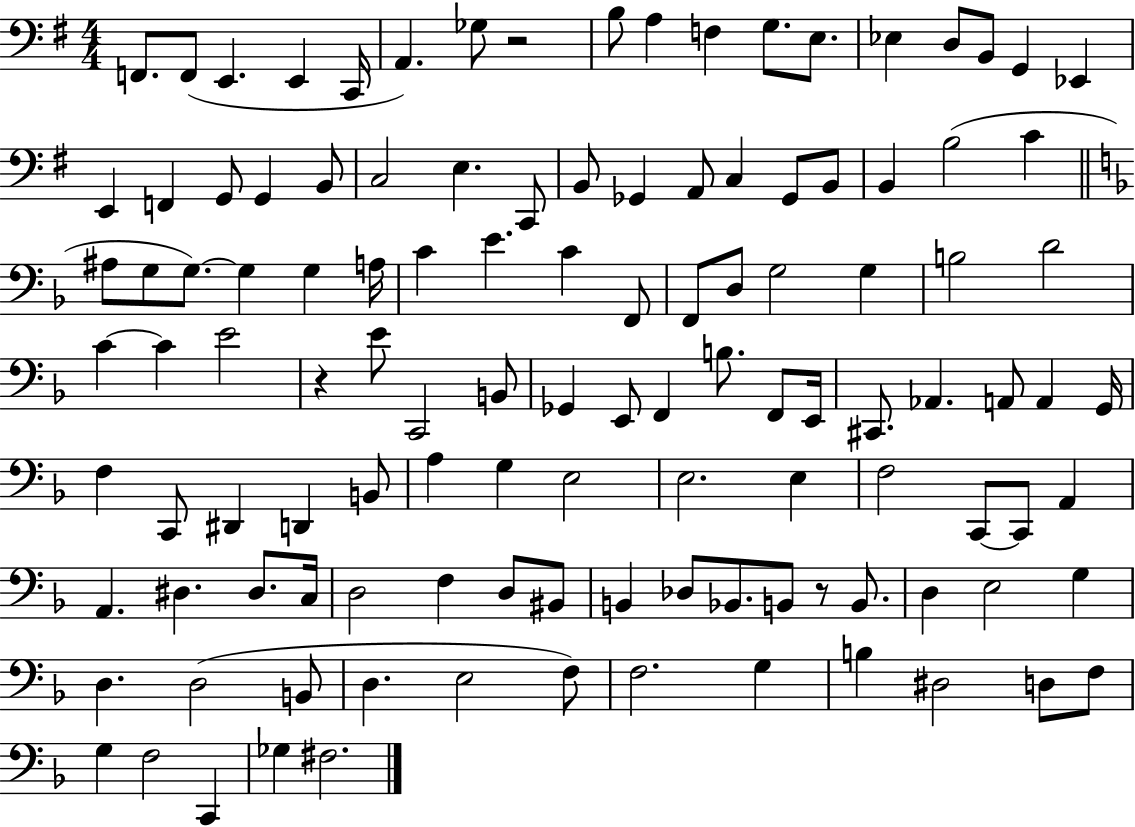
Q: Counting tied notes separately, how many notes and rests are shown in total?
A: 117